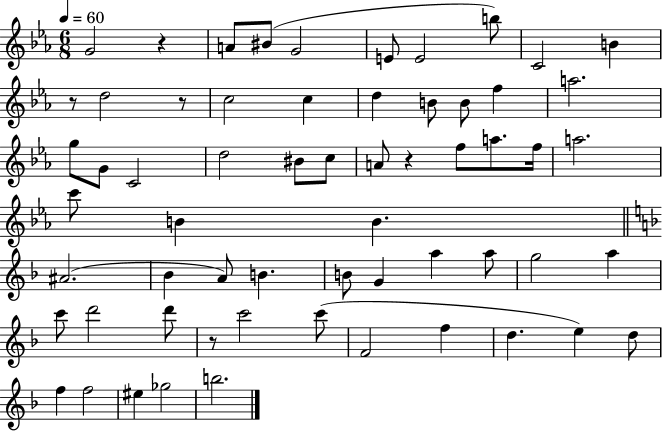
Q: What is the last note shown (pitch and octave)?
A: B5